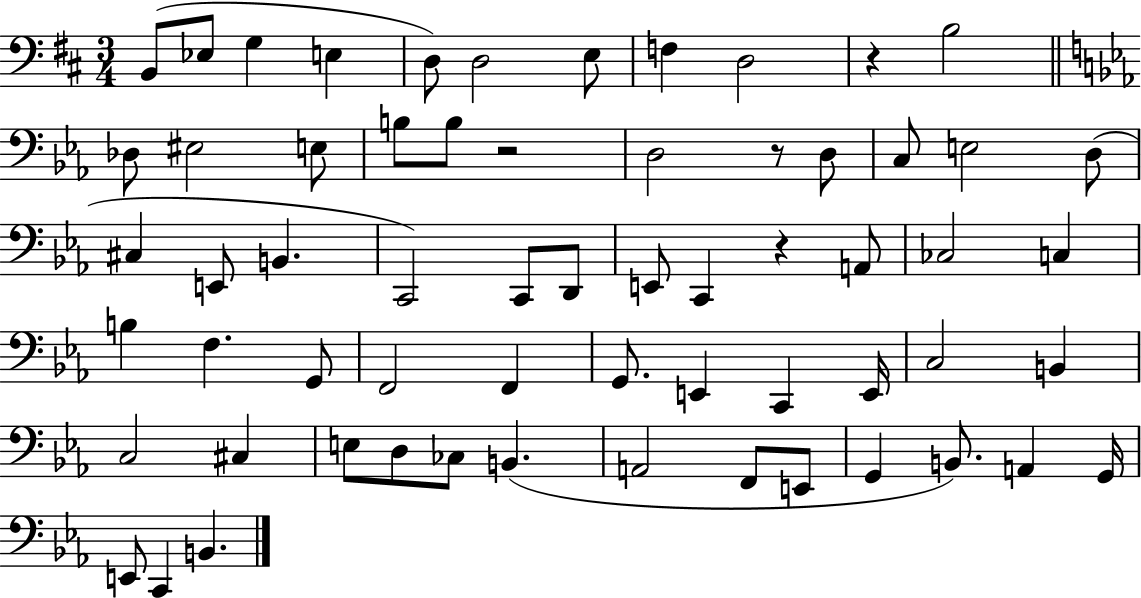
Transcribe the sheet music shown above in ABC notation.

X:1
T:
M:3/4
L:1/8
K:D clef=bass
(B,, _E, G,2 =E,2 | D,) D,4 E, | =F,2 D,4 | z2 B,4 ||
K:Cm clef=bass
_D, ^E,4 =E, | =B, =B, z4 | D,4 z D, | C, =E,4 (D, |
^C,2 =E,, =B,,3 | C,,4) C,, D,, | =E,, C,,2 z2 =A,, | _C,4 =C,2 |
=B,2 F,3 G,, | F,,4 F,,2 | G,,3/2 =E,,2 C,,2 =E,,/2 | C,4 =B,,2 |
C,4 ^C,2 | =E, D, _C, (=B,,3 | =A,,4 F,, =E,, | G,,2 =B,,3/2) =A,,2 G,,/2 |
=E,, C,,2 =B,,3 |]